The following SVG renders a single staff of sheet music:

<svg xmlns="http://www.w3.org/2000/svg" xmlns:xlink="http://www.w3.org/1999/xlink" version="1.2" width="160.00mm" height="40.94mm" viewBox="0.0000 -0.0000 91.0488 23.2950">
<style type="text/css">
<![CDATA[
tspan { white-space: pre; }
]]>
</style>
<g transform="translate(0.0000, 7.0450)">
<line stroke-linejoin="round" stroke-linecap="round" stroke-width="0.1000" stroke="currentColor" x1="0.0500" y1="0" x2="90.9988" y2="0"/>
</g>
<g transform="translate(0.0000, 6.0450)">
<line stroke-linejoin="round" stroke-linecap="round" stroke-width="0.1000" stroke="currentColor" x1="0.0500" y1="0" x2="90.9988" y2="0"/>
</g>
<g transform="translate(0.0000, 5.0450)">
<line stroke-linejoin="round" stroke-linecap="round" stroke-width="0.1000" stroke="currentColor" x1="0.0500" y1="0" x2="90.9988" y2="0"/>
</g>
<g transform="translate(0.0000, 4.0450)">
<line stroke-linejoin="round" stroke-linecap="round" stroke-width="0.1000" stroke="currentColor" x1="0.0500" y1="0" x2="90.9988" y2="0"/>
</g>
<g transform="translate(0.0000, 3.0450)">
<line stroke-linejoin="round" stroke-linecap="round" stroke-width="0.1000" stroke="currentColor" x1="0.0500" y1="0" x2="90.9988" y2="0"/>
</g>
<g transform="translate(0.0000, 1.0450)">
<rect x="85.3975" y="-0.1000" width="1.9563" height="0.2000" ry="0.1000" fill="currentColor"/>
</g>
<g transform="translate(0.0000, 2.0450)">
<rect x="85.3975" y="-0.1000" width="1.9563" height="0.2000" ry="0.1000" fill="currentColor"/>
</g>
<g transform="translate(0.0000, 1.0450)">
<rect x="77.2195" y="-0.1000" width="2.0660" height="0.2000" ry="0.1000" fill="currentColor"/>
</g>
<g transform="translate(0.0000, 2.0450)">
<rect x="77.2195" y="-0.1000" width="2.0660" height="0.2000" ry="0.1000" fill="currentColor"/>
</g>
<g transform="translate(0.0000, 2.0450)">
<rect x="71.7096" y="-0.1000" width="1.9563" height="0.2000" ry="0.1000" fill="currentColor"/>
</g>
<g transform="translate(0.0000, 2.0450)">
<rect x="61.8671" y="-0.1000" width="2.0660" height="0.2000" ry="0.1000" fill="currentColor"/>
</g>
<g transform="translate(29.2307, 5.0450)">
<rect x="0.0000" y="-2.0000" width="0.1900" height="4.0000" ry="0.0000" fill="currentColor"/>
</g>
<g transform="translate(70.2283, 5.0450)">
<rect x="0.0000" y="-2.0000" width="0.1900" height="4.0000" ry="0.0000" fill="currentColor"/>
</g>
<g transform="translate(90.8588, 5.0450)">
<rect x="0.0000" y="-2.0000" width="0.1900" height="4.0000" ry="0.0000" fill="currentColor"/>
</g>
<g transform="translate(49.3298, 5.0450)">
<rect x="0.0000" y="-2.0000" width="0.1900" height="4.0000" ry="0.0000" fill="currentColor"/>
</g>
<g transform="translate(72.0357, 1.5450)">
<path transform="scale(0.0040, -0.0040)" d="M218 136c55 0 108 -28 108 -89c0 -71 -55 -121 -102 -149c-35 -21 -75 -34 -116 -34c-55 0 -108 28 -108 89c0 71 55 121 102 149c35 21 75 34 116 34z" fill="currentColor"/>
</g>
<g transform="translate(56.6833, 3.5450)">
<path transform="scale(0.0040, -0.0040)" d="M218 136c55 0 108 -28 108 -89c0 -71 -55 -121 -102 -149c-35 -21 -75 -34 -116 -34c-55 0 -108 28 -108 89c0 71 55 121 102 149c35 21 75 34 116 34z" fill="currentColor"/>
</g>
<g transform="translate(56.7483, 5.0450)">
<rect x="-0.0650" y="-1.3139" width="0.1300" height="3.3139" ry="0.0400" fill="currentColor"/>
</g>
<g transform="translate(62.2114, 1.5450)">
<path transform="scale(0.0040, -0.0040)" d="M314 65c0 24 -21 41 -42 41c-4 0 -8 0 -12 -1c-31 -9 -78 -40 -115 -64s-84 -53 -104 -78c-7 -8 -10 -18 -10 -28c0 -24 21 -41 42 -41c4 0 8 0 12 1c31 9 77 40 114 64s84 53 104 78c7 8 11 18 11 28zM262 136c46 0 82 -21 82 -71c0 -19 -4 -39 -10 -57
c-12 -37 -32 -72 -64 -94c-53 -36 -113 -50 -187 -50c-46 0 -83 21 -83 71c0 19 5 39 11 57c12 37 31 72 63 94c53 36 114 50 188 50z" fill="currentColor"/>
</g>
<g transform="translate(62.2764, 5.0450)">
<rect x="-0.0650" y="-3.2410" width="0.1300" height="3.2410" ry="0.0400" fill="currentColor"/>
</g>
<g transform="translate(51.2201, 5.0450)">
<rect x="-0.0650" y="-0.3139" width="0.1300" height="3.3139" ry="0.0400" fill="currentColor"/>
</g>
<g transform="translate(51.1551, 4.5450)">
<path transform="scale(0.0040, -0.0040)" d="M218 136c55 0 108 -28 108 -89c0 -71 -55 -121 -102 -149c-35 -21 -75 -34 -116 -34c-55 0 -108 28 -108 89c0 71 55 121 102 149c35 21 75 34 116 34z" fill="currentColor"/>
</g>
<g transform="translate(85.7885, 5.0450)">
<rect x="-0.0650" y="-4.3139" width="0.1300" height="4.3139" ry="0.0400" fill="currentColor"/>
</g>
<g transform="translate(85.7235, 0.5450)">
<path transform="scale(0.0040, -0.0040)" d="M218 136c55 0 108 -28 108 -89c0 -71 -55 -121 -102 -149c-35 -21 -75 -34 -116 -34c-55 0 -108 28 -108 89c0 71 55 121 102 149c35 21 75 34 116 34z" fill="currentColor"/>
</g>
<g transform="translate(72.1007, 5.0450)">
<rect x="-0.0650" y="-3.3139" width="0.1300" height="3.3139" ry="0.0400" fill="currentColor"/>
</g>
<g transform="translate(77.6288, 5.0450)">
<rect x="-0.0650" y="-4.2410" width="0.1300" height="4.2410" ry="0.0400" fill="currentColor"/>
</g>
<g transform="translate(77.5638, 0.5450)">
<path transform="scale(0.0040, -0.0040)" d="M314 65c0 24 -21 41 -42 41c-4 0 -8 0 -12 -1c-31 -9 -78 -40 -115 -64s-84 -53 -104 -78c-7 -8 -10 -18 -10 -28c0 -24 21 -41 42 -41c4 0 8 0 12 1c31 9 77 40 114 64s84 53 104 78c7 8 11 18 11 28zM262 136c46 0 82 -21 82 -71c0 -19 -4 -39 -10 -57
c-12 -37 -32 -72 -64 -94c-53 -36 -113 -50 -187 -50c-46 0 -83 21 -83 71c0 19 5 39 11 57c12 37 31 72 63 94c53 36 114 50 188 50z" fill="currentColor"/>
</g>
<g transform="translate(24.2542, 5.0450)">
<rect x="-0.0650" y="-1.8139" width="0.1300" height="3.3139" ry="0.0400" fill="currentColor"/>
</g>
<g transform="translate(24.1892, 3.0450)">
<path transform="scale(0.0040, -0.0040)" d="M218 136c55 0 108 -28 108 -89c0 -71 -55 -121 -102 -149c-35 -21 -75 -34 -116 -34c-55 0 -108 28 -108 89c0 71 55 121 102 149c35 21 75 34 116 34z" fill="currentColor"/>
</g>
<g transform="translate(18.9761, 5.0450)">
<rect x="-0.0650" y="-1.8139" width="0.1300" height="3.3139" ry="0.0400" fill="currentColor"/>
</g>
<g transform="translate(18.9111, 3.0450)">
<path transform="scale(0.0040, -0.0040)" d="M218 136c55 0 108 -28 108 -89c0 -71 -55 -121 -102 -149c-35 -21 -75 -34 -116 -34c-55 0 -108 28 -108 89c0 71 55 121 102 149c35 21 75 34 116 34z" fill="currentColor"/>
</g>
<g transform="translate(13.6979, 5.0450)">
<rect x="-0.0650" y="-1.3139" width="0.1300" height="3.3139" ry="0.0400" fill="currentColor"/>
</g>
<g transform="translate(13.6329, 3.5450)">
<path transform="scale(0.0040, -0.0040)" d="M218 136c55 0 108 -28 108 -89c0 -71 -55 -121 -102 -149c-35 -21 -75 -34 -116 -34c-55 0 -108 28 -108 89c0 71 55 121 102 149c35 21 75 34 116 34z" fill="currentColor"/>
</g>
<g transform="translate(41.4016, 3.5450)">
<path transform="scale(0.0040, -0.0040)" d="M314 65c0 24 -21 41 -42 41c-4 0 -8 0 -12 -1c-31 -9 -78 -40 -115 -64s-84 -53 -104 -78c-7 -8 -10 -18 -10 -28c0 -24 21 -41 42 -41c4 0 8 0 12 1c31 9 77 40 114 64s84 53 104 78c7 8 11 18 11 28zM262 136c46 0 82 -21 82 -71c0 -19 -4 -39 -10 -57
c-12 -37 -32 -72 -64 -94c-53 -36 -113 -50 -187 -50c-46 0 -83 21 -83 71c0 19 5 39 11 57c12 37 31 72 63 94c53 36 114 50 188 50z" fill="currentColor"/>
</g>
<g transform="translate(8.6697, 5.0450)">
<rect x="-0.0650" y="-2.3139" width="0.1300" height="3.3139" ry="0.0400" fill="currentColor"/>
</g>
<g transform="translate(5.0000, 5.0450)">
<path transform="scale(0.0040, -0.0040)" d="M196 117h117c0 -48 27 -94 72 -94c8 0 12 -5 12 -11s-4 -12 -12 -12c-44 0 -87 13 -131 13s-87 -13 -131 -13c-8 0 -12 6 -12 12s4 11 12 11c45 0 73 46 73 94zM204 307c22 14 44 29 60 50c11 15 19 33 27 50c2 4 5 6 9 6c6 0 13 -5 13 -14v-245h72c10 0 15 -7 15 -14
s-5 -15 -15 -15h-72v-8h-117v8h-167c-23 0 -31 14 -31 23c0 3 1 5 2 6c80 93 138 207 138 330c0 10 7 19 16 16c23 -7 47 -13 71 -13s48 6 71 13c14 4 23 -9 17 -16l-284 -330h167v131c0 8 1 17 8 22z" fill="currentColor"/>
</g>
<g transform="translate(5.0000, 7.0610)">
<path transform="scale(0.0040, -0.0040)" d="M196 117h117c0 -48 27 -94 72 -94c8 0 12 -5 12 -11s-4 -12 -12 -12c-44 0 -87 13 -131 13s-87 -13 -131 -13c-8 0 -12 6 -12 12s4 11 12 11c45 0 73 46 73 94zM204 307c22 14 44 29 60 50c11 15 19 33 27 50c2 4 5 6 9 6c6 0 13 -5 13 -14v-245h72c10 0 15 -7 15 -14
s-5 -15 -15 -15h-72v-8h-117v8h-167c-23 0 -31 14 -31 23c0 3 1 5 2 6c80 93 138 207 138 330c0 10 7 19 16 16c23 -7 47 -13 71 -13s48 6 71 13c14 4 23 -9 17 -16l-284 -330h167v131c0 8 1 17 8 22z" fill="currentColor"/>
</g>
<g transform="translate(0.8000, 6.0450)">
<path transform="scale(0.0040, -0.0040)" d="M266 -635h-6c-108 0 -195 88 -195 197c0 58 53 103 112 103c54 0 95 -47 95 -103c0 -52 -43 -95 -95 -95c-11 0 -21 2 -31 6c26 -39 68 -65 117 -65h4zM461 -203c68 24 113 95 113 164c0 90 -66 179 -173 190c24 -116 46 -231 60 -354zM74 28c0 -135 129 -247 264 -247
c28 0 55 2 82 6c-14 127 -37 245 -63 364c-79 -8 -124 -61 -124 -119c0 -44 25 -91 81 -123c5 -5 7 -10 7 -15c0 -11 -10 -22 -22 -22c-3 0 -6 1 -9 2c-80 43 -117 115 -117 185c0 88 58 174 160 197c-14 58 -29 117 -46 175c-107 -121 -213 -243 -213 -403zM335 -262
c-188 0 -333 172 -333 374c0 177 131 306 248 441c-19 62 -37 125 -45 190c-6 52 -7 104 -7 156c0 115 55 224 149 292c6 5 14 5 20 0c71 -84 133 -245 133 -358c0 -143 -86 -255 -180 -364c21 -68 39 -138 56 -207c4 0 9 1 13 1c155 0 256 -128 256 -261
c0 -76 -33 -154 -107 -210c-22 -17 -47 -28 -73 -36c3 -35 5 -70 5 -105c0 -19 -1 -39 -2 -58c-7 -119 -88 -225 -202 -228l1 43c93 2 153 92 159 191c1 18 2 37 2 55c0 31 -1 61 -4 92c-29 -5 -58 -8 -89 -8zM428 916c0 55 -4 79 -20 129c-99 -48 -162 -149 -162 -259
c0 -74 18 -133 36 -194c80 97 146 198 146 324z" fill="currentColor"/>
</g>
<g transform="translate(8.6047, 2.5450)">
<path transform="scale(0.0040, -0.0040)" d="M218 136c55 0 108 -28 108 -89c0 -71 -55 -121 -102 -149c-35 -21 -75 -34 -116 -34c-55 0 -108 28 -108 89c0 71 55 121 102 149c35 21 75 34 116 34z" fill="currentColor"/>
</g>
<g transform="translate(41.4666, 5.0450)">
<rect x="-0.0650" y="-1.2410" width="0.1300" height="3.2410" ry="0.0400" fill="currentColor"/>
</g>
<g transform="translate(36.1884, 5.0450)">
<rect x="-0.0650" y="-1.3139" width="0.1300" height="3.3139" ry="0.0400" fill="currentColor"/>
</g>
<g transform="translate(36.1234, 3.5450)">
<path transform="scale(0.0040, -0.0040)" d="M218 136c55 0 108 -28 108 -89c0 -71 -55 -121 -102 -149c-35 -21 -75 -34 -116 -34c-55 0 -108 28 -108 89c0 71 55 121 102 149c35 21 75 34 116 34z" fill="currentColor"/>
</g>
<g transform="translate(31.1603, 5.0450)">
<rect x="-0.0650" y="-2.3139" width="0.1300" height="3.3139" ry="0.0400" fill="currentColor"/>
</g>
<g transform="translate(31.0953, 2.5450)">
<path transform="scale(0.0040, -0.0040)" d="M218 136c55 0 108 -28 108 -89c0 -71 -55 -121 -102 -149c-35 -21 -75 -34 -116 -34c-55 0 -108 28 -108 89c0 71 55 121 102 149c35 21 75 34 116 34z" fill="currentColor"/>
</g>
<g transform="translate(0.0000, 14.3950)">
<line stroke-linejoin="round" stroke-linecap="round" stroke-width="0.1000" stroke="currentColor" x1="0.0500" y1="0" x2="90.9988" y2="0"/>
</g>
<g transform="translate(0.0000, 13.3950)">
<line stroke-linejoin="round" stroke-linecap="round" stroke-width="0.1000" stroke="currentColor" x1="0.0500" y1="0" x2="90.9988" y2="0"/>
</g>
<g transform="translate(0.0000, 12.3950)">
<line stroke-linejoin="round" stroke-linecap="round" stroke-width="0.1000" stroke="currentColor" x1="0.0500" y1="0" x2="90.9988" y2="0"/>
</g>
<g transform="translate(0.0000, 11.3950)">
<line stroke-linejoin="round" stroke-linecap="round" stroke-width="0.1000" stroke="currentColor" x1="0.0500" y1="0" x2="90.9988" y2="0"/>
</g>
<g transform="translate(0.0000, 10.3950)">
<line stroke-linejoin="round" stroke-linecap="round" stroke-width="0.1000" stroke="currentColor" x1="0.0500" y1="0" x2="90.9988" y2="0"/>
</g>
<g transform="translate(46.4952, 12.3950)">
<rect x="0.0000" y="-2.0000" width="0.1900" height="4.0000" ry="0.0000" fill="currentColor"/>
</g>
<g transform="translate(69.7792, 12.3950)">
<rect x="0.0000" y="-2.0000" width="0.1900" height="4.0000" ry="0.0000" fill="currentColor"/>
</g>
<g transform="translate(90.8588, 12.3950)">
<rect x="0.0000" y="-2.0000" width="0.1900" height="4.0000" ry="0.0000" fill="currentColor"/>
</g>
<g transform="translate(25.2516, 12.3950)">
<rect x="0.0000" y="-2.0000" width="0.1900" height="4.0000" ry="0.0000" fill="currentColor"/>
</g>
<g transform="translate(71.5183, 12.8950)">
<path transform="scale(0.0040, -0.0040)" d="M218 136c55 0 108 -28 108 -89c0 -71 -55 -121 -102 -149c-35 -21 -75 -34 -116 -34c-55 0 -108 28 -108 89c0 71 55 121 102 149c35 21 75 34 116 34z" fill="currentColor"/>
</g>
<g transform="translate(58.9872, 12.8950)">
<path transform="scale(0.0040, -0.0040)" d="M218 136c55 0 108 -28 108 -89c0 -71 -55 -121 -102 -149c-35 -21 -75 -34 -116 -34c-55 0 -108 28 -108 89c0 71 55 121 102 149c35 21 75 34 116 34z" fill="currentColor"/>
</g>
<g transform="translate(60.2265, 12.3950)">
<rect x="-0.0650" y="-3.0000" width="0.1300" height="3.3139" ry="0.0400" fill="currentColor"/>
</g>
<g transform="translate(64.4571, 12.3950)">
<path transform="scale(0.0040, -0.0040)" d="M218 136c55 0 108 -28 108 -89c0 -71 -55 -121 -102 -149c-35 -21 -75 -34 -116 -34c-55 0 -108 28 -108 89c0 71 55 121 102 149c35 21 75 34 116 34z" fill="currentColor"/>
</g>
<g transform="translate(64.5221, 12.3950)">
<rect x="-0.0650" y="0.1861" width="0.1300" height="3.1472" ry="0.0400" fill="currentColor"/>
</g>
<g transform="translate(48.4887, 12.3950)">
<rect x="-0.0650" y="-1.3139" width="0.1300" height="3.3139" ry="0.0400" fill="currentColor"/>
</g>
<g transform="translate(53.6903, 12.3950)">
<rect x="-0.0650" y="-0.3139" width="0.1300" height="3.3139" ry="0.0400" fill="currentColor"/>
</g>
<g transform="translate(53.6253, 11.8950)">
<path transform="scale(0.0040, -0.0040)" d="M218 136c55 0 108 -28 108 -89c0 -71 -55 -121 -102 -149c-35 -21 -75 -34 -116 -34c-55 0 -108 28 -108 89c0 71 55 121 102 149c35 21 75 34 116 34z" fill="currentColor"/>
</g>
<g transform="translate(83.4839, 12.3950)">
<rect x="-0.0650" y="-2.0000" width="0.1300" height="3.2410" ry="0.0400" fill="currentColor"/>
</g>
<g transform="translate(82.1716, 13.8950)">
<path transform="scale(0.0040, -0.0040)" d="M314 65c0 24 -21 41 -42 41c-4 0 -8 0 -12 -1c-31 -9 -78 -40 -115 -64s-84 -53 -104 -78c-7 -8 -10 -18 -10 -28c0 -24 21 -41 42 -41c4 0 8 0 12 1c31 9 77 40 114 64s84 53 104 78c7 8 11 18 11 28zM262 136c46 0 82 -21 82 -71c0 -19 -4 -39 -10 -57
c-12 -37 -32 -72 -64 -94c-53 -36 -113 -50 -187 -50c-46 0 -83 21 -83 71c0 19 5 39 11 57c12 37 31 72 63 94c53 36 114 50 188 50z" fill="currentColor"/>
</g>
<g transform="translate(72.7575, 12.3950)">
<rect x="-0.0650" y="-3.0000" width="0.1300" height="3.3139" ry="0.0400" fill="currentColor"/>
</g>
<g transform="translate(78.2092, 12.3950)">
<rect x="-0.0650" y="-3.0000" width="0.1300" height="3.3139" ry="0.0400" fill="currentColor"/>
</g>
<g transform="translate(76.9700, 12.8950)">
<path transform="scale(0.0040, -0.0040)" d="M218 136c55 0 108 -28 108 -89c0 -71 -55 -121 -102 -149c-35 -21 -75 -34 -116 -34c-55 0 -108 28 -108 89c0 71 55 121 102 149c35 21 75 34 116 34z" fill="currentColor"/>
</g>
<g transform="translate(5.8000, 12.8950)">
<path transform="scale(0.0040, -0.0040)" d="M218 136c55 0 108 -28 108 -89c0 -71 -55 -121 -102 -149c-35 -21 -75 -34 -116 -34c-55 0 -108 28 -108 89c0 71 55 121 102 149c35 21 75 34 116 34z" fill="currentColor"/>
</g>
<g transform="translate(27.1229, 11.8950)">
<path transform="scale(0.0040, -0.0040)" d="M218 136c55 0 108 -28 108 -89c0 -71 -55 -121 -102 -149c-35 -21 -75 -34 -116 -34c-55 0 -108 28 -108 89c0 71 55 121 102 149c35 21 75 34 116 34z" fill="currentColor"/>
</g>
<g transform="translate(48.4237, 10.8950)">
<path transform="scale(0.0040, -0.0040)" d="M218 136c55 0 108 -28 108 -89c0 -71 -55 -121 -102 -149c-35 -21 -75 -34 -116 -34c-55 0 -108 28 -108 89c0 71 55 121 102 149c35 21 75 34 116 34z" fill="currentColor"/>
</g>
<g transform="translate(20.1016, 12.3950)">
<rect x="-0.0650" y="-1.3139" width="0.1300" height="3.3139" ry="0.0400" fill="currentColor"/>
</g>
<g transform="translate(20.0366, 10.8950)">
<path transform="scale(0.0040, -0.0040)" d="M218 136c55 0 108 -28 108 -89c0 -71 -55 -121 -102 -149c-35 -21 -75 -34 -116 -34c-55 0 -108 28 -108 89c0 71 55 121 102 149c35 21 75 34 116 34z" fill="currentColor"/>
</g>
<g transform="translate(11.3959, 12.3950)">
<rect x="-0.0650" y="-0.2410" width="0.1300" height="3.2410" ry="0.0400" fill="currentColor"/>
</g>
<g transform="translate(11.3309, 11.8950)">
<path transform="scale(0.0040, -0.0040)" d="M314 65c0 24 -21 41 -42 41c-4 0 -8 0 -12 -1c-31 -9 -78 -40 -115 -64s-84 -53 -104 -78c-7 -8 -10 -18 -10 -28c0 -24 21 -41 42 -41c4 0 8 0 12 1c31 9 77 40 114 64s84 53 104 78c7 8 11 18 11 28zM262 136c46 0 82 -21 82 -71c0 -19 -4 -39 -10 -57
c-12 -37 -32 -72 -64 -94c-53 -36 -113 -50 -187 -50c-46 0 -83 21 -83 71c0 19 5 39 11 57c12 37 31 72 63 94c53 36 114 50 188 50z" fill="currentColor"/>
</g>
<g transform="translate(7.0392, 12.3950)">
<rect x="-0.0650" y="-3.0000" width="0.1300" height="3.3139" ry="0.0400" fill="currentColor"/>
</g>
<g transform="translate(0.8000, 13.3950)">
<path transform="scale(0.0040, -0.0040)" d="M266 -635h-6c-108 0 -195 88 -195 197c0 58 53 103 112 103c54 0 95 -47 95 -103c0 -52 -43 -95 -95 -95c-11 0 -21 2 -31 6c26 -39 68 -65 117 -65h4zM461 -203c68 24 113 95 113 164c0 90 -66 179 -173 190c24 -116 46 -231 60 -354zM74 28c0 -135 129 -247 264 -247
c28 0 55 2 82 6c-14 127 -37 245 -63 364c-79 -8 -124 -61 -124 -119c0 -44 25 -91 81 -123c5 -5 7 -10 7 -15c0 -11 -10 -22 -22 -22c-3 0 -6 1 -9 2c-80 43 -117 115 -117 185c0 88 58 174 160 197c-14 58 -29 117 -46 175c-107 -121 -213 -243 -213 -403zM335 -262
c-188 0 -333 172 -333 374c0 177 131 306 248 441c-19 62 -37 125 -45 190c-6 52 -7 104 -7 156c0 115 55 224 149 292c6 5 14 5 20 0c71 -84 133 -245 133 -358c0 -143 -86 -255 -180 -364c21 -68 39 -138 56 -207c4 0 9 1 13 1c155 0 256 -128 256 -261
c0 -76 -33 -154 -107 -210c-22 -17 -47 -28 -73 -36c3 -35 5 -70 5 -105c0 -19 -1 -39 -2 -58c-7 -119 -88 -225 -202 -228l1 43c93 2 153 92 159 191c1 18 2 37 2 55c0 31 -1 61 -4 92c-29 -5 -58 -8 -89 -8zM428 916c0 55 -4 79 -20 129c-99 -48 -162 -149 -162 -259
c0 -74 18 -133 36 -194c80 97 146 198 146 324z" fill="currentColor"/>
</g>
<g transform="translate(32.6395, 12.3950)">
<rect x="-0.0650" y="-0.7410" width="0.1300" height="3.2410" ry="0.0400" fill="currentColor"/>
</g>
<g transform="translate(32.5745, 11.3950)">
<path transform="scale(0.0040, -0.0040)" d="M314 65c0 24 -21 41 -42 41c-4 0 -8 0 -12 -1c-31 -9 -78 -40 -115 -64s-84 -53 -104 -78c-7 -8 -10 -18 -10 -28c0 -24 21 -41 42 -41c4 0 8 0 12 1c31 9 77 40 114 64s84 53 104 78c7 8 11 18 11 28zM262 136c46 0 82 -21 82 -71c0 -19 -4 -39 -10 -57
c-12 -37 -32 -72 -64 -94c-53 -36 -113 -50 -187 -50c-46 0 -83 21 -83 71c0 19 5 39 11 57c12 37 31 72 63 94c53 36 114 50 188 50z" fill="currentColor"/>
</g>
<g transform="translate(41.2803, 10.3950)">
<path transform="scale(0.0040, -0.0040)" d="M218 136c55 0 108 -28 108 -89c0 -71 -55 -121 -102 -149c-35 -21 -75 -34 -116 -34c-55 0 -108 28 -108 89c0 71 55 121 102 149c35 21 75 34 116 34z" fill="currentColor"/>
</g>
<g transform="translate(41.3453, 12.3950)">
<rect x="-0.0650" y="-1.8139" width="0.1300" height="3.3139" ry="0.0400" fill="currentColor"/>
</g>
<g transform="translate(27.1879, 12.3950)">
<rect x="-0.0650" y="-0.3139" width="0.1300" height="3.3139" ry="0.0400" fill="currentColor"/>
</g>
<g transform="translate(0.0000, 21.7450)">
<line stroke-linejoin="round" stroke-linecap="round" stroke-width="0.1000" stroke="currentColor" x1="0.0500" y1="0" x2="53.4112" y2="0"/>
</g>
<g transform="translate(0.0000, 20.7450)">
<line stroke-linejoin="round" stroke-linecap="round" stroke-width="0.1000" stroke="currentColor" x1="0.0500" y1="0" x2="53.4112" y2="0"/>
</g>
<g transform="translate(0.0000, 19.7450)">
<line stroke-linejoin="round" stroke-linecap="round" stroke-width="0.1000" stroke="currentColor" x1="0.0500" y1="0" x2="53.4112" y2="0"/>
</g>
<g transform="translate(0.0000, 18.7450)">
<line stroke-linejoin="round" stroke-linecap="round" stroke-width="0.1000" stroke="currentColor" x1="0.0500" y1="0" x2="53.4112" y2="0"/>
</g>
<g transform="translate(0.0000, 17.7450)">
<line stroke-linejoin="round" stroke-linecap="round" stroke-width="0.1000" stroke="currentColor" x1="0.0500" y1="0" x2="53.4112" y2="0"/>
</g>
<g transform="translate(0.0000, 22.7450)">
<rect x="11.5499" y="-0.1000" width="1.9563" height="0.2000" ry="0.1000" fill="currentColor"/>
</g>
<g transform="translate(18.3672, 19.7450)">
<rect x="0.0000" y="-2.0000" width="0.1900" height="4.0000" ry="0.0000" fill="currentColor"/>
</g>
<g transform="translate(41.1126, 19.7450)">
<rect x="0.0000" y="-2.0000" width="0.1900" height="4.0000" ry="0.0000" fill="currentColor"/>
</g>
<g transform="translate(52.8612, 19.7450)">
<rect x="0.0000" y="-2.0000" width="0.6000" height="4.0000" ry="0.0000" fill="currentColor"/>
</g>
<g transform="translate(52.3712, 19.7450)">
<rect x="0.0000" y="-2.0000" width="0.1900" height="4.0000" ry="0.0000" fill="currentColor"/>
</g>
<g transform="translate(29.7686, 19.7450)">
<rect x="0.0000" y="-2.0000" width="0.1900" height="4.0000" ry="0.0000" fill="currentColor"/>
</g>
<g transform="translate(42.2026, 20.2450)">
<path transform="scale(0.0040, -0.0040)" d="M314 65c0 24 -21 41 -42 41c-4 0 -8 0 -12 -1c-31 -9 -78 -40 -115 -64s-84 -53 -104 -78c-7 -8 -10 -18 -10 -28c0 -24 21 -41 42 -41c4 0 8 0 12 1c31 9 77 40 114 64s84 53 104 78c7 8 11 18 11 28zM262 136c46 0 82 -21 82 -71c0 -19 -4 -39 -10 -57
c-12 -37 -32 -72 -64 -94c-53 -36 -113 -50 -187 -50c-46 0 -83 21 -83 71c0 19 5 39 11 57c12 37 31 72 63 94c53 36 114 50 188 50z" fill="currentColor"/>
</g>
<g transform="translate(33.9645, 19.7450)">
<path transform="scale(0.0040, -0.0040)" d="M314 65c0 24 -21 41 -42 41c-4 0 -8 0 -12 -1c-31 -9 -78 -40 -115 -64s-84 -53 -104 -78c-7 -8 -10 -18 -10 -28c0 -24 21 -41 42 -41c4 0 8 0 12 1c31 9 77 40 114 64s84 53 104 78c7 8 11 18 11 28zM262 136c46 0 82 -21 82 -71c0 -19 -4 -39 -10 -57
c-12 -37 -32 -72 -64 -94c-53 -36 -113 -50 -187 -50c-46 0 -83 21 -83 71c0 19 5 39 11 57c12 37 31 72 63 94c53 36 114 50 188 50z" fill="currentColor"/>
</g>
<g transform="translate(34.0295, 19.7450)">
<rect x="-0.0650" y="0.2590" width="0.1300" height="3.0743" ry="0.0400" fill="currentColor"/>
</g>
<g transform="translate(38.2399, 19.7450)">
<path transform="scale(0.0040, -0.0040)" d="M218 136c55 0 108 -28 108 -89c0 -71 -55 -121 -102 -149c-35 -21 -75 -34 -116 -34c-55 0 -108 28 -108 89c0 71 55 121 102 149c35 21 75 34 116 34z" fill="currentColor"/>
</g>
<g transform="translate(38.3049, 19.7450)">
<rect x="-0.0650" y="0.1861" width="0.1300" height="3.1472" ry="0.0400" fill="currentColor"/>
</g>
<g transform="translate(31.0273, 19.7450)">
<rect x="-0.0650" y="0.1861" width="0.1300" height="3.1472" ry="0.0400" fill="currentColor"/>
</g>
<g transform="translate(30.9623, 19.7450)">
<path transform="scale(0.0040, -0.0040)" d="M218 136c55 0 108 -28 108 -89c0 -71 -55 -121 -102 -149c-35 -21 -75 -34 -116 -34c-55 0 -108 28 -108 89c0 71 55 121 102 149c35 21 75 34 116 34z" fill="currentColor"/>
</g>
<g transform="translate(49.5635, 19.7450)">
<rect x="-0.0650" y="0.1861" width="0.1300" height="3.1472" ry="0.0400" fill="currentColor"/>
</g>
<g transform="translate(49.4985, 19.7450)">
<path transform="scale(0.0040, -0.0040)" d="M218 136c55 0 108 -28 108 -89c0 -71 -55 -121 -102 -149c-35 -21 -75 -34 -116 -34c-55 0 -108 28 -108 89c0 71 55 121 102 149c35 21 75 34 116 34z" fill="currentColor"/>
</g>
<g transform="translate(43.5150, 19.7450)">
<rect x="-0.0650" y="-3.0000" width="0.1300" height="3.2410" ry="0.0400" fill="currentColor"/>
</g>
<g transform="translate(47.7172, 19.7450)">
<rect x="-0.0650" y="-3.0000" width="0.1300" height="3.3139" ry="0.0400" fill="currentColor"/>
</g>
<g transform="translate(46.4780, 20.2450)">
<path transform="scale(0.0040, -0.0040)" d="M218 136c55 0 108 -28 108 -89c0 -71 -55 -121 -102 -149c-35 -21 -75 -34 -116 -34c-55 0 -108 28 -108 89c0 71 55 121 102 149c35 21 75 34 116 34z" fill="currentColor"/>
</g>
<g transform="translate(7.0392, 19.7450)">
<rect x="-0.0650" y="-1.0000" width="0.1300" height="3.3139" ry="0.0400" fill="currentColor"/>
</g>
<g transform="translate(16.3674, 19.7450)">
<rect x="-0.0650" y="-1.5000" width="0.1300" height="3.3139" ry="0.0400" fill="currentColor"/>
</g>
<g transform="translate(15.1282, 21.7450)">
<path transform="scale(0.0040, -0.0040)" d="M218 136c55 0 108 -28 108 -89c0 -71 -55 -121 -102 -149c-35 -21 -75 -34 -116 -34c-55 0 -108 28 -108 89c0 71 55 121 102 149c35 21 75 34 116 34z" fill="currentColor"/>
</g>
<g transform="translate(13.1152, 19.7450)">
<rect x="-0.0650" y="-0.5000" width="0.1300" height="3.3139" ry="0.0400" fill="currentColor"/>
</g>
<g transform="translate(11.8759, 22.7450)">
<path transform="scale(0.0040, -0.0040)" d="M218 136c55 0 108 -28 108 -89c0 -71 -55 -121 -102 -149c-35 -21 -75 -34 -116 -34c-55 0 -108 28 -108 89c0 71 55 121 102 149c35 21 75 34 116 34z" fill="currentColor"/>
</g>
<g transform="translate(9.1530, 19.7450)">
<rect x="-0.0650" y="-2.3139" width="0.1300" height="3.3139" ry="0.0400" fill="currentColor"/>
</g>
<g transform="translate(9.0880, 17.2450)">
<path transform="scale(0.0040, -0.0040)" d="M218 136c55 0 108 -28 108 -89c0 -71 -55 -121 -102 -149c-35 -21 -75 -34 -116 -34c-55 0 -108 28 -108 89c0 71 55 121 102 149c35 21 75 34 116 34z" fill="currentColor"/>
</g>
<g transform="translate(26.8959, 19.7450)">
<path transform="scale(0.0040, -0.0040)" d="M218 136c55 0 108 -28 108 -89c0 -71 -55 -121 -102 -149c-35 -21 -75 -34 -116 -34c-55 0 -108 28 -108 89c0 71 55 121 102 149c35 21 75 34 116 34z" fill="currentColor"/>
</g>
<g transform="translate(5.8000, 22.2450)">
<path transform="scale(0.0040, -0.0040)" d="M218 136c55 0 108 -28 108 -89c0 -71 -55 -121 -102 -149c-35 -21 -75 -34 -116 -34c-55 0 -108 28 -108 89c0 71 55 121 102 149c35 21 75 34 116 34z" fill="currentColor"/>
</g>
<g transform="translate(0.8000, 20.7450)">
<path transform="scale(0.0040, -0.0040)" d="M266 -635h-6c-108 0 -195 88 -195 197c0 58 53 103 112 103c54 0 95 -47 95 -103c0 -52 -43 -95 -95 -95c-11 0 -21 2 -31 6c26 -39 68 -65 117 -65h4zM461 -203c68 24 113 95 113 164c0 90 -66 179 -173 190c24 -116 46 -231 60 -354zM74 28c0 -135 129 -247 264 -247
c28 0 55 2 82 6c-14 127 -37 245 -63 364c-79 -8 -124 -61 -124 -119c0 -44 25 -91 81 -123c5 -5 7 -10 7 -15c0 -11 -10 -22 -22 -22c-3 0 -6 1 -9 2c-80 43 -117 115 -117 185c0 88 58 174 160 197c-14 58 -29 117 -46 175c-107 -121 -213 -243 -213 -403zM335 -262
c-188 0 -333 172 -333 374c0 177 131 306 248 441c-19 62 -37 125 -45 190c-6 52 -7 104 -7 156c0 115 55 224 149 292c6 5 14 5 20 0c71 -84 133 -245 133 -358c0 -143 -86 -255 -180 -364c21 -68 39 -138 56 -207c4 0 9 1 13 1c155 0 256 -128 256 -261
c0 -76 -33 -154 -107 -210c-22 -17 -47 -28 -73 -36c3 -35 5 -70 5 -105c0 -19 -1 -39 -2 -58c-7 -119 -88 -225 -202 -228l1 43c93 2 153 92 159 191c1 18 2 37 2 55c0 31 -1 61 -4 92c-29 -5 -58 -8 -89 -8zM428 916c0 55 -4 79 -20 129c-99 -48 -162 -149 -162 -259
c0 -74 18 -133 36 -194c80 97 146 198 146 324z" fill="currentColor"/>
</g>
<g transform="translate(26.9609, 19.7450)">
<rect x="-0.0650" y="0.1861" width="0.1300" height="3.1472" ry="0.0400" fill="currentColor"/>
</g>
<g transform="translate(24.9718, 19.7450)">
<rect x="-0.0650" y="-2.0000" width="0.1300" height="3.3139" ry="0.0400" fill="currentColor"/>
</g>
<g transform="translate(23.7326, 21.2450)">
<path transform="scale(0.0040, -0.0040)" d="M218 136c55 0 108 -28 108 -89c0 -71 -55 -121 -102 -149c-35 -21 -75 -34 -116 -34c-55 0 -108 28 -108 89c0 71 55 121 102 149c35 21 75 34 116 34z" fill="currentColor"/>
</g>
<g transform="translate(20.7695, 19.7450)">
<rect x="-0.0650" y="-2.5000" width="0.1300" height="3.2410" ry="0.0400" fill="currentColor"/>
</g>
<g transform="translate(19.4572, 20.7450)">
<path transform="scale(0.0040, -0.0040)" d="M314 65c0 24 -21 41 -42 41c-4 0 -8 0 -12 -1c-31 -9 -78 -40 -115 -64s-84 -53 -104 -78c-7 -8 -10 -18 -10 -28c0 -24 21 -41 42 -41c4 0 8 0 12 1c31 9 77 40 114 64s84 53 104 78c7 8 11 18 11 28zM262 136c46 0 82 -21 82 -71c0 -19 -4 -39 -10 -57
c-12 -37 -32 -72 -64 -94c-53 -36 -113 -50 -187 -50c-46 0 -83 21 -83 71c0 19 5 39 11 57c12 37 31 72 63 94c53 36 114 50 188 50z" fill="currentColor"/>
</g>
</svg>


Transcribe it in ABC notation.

X:1
T:
M:4/4
L:1/8
K:C
g2 e2 f2 f2 | g2 e2 e4 | c2 e2 b4 | b2 d'4 d'2 |
A2 c4 e2 | c2 d4 f2 | e2 c2 A2 B2 | A2 A2 F4 |
D2 g2 C2 E2 | G4 F2 B2 | B2 B4 B2 | A4 A2 B2 |]